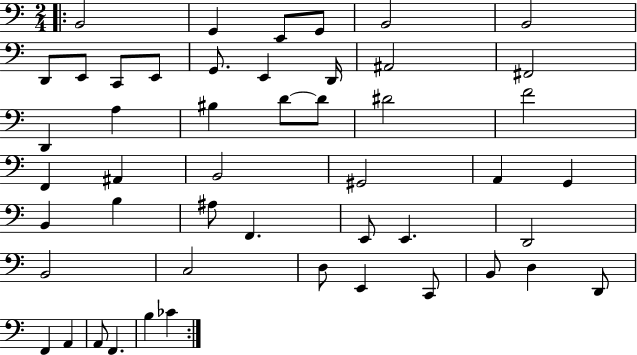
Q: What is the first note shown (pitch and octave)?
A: B2